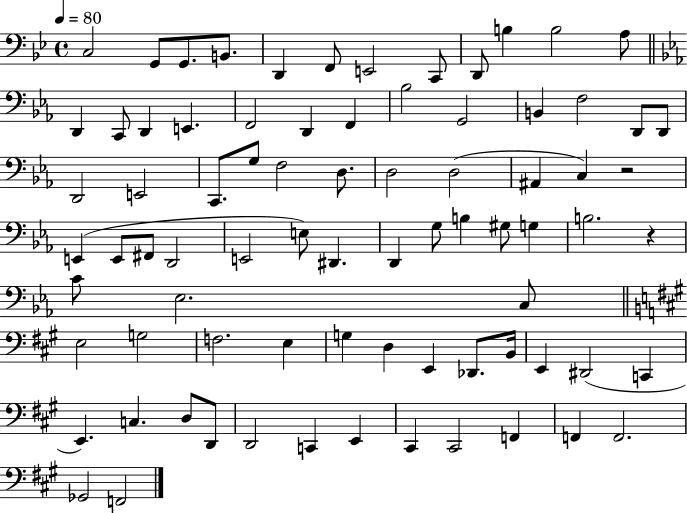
C3/h G2/e G2/e. B2/e. D2/q F2/e E2/h C2/e D2/e B3/q B3/h A3/e D2/q C2/e D2/q E2/q. F2/h D2/q F2/q Bb3/h G2/h B2/q F3/h D2/e D2/e D2/h E2/h C2/e. G3/e F3/h D3/e. D3/h D3/h A#2/q C3/q R/h E2/q E2/e F#2/e D2/h E2/h E3/e D#2/q. D2/q G3/e B3/q G#3/e G3/q B3/h. R/q C4/e Eb3/h. C3/e E3/h G3/h F3/h. E3/q G3/q D3/q E2/q Db2/e. B2/s E2/q D#2/h C2/q E2/q. C3/q. D3/e D2/e D2/h C2/q E2/q C#2/q C#2/h F2/q F2/q F2/h. Gb2/h F2/h